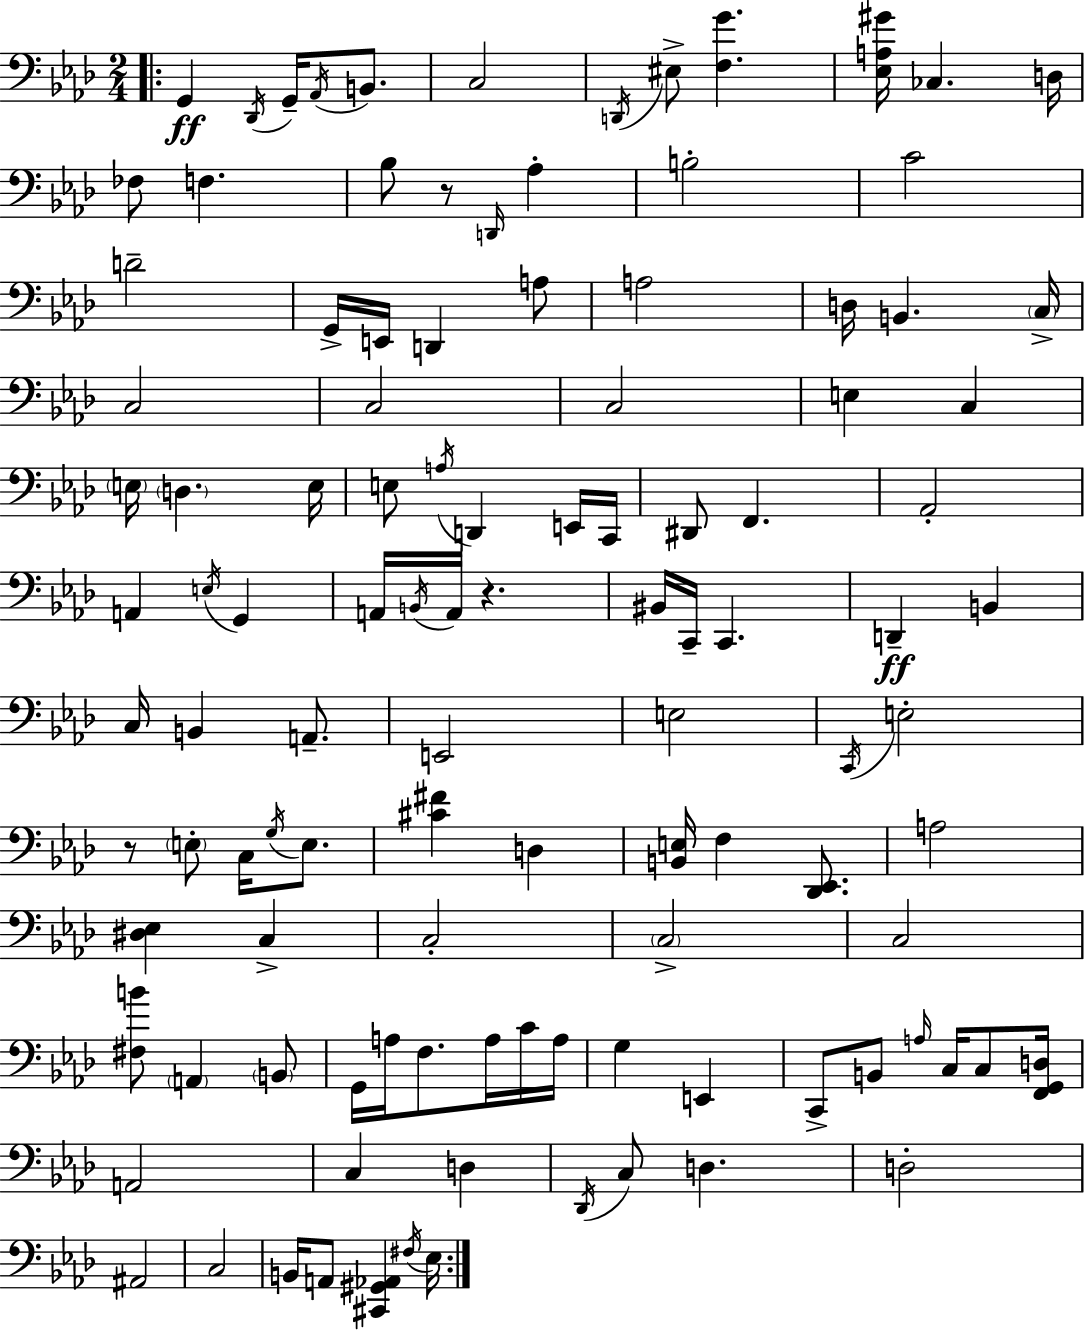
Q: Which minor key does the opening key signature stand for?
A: F minor